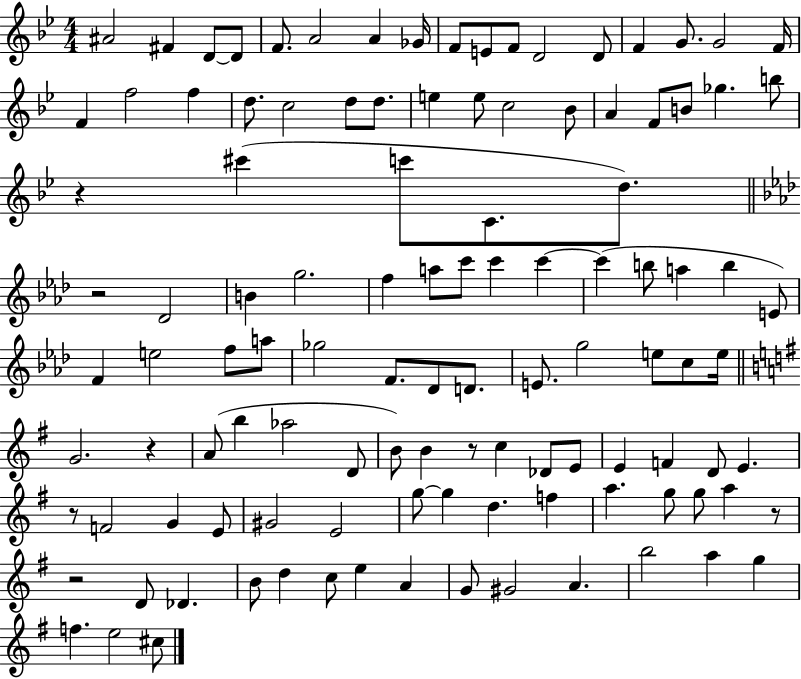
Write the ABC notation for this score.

X:1
T:
M:4/4
L:1/8
K:Bb
^A4 ^F2 D- D | F3/2 A4 A2 _G/2 | F =E F D4 D | F2 G3/2 G4 F/2 |
F2 f4 f2 | d3/2 c4 d d3/2 | =e2 =e c4 B | A2 F =B _g3 =b |
z2 (^c'2 =c' =C3/2 d3/2) ||
K:Fm
z4 D4 | =B2 g6 | f2 =a c' c'2 c'2- | (c'2 =b =a2 =b2 =E) |
F2 =e4 f =a | _g4 F3/2 D =D3/2 | =E3/2 g4 =e c =e/2 ||
K:G
G6 z2 | (A b2 _a4 D | B) B2 z c2 _D E | E2 =F2 D E3 |
z =F4 G2 E | ^G4 E4 | g- g2 d3 =f2 | a3 g g a2 z |
z4 D _D3 | B d2 c e2 A2 | G ^G4 A3 | b4 a2 g2 |
=f3 e4 ^c |]